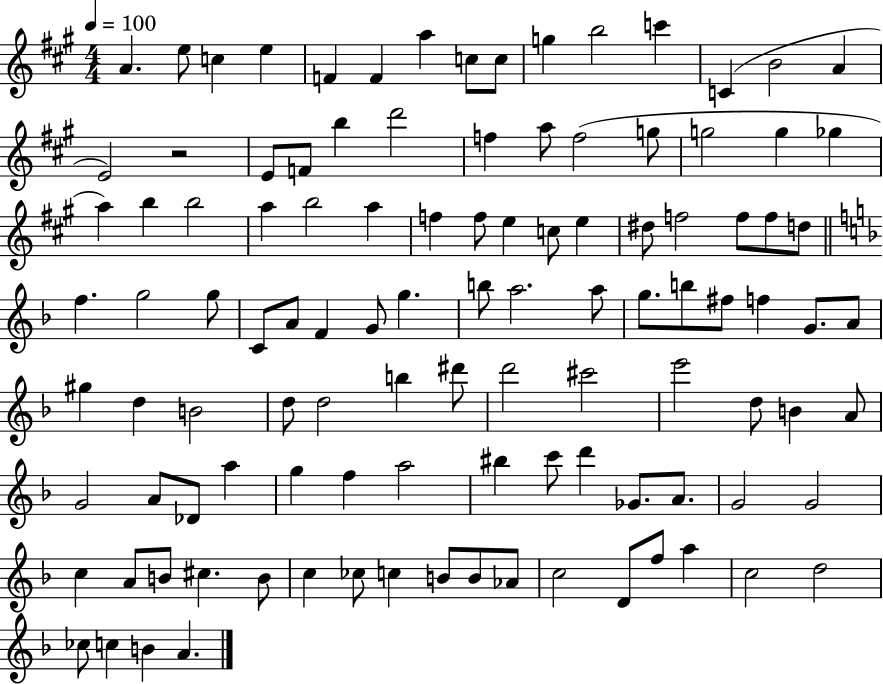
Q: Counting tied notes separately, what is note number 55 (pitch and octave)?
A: G5